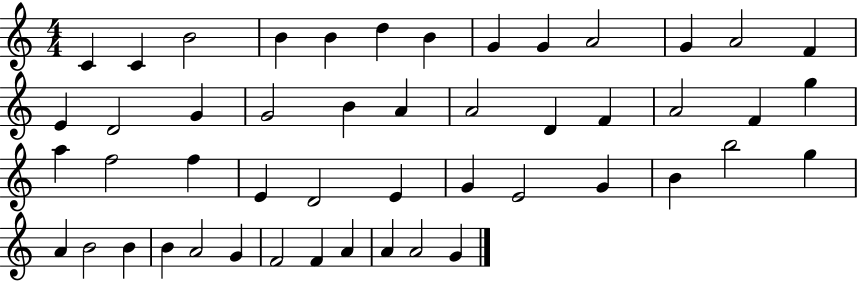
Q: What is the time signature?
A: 4/4